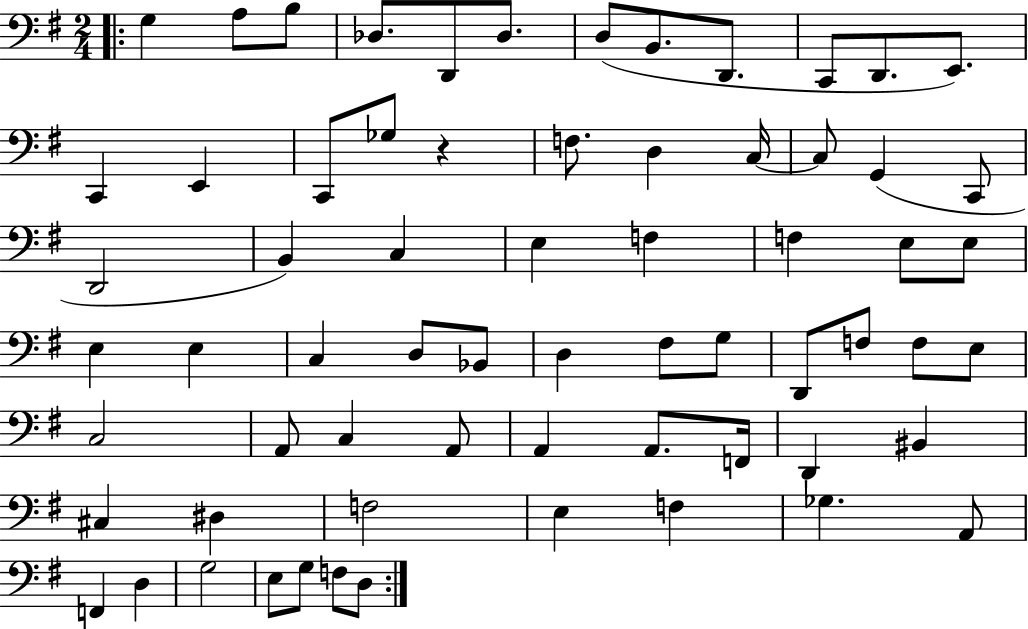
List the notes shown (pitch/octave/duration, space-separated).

G3/q A3/e B3/e Db3/e. D2/e Db3/e. D3/e B2/e. D2/e. C2/e D2/e. E2/e. C2/q E2/q C2/e Gb3/e R/q F3/e. D3/q C3/s C3/e G2/q C2/e D2/h B2/q C3/q E3/q F3/q F3/q E3/e E3/e E3/q E3/q C3/q D3/e Bb2/e D3/q F#3/e G3/e D2/e F3/e F3/e E3/e C3/h A2/e C3/q A2/e A2/q A2/e. F2/s D2/q B#2/q C#3/q D#3/q F3/h E3/q F3/q Gb3/q. A2/e F2/q D3/q G3/h E3/e G3/e F3/e D3/e